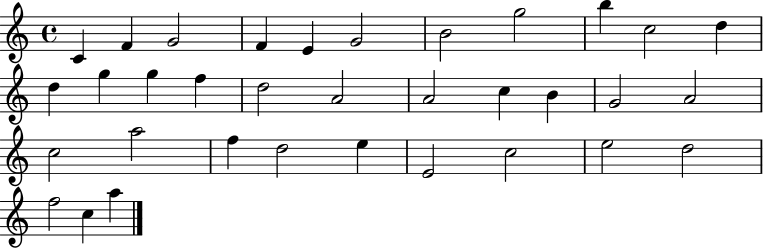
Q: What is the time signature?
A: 4/4